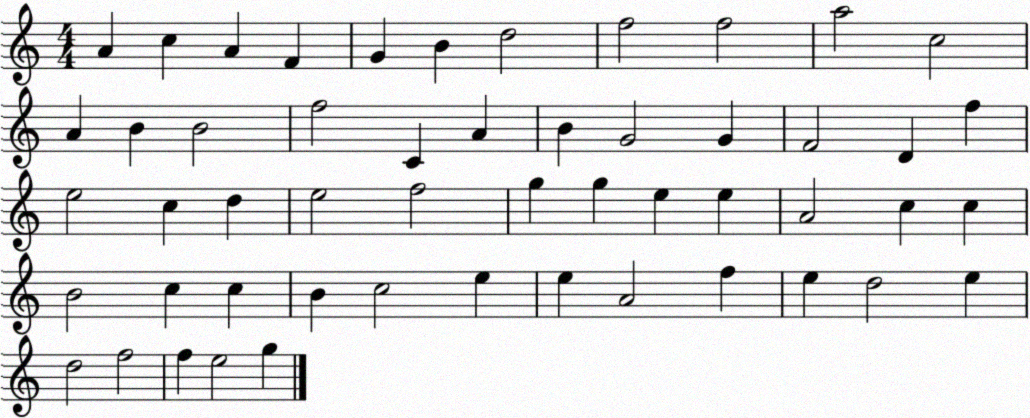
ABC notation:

X:1
T:
M:4/4
L:1/8
K:C
A2 c2 A2 F2 | G2 B2 d4 | f4 f4 | a4 c4 |
A2 B2 B4 | f4 C2 A2 | B2 G4 G2 | F4 D2 f2 |
e4 c2 d2 | e4 f4 | g2 g2 e2 e2 | A4 c2 c2 |
B4 c2 c2 | B2 c4 e2 | e2 A4 f2 | e2 d4 e2 |
d4 f4 | f2 e4 g2 |]